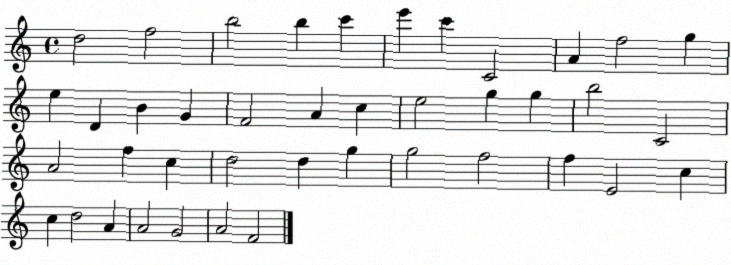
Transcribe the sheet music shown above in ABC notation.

X:1
T:
M:C
L:1/8
K:C
d4 f4 | b4 b2 c'2 | e'2 c'2 C4 | A2 f4 g2 |
e2 D2 B2 G2 | F4 A2 c2 | e4 g2 g2 | b4 C4 |
A4 f2 c2 | d4 d2 g2 | g4 f4 | f2 E4 c2 |
c2 d4 A2 | A4 G4 | A4 F4 |]